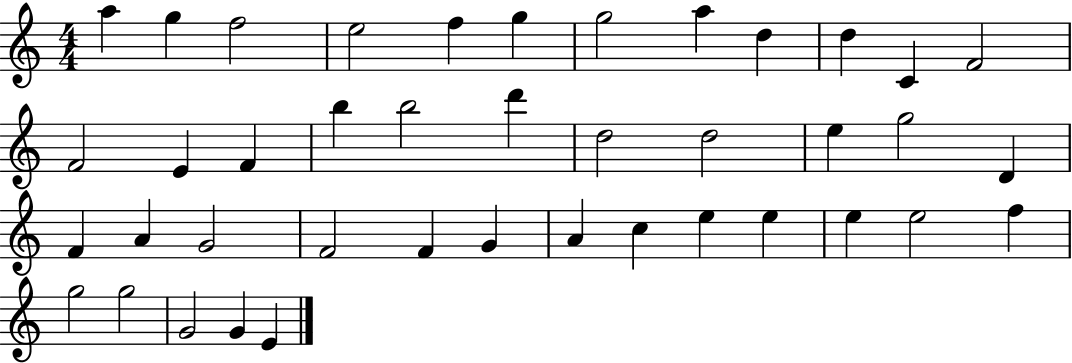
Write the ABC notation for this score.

X:1
T:
M:4/4
L:1/8
K:C
a2 g2 f4 | e4 f2 g2 | g4 a2 d2 | d2 C2 F4 |
F4 E2 F2 | b2 b4 d'2 | d4 d4 | e2 g4 D2 |
F2 A2 G4 | F4 F2 G2 | A2 c2 e2 e2 | e2 e4 f2 |
g4 g4 | G4 G2 E2 |]